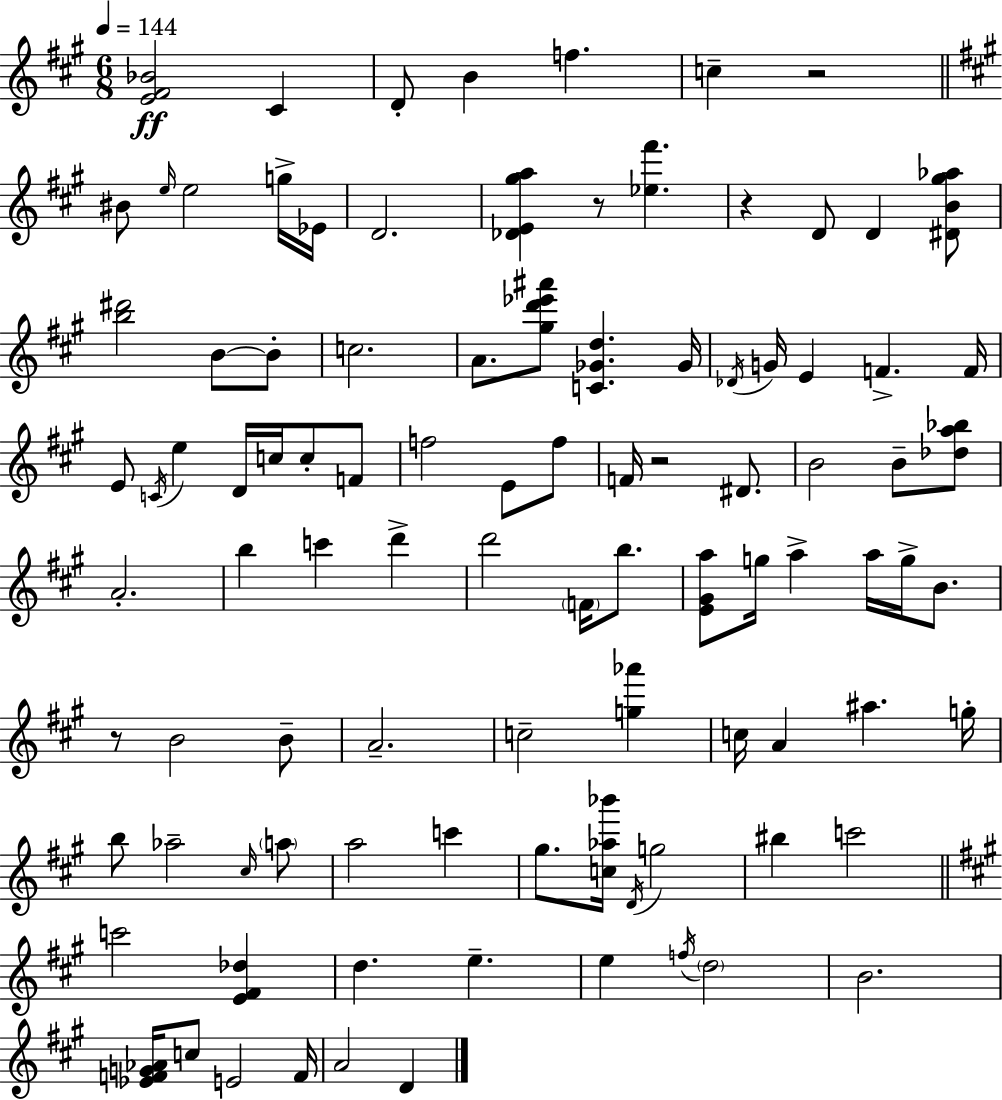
X:1
T:
M:6/8
L:1/8
Q:1/4=144
K:A
!ff![EF_B]4 C2 | .D B2 =f3 | !tenuto!=c2 z4 ||
K:A
^B {e/2} e4 !accent!=g/2 _E/2 | D6 | [_DEga]2 z [_ef']3 | z2 D D2 [^DBg_a] |
[b^d']4 B- .B | =c6 | A3/2 [gd'_e'^a'] [=C_Gd]3 _G/2 | {/_D/2} =G/2 E2 !accent!=F3 =F/2 |
E {/=C/2} e2 D/2 =c/2 .=c =F | =f4 E =f | =F/2 z4 ^D3/2 | B4 !tenuto!B [_da_b] |
.A6 | b2 =c'2 !accent!d'2 | d'4 =F/2 b3/2 | [EGa] =g/2 !accent!a2 a/2 !accent!=g/2 B3/2 |
z B4 !tenuto!B | !tenuto!A6 | !tenuto!=c4 [=g_a']2 | =c/2 A2 ^a3 .=g/2 |
b !tenuto!_a4 {c/2} =a | a4 =c'2 | g3/2 [=c_a_b']/2 {/D/2} =g4 | ^b2 =c'4 ||
K:A
=c'4 [EF_d]2 | d3 !tenuto!e3 | e2 {/=f/2} d4 | B6 |
[_E=F=G_A]/2 =c =E4 =F/2 | A4 D2 |]